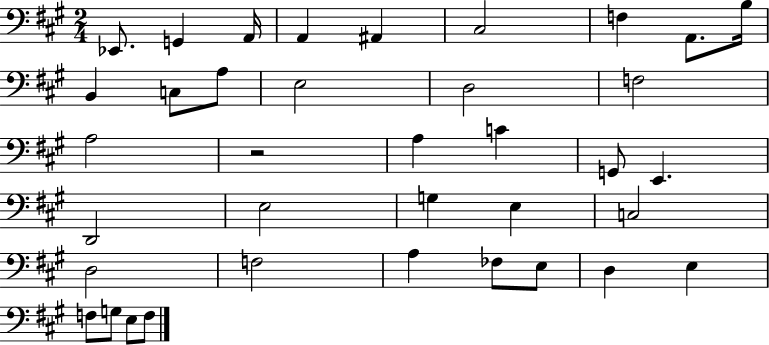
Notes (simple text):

Eb2/e. G2/q A2/s A2/q A#2/q C#3/h F3/q A2/e. B3/s B2/q C3/e A3/e E3/h D3/h F3/h A3/h R/h A3/q C4/q G2/e E2/q. D2/h E3/h G3/q E3/q C3/h D3/h F3/h A3/q Fb3/e E3/e D3/q E3/q F3/e G3/e E3/e F3/e